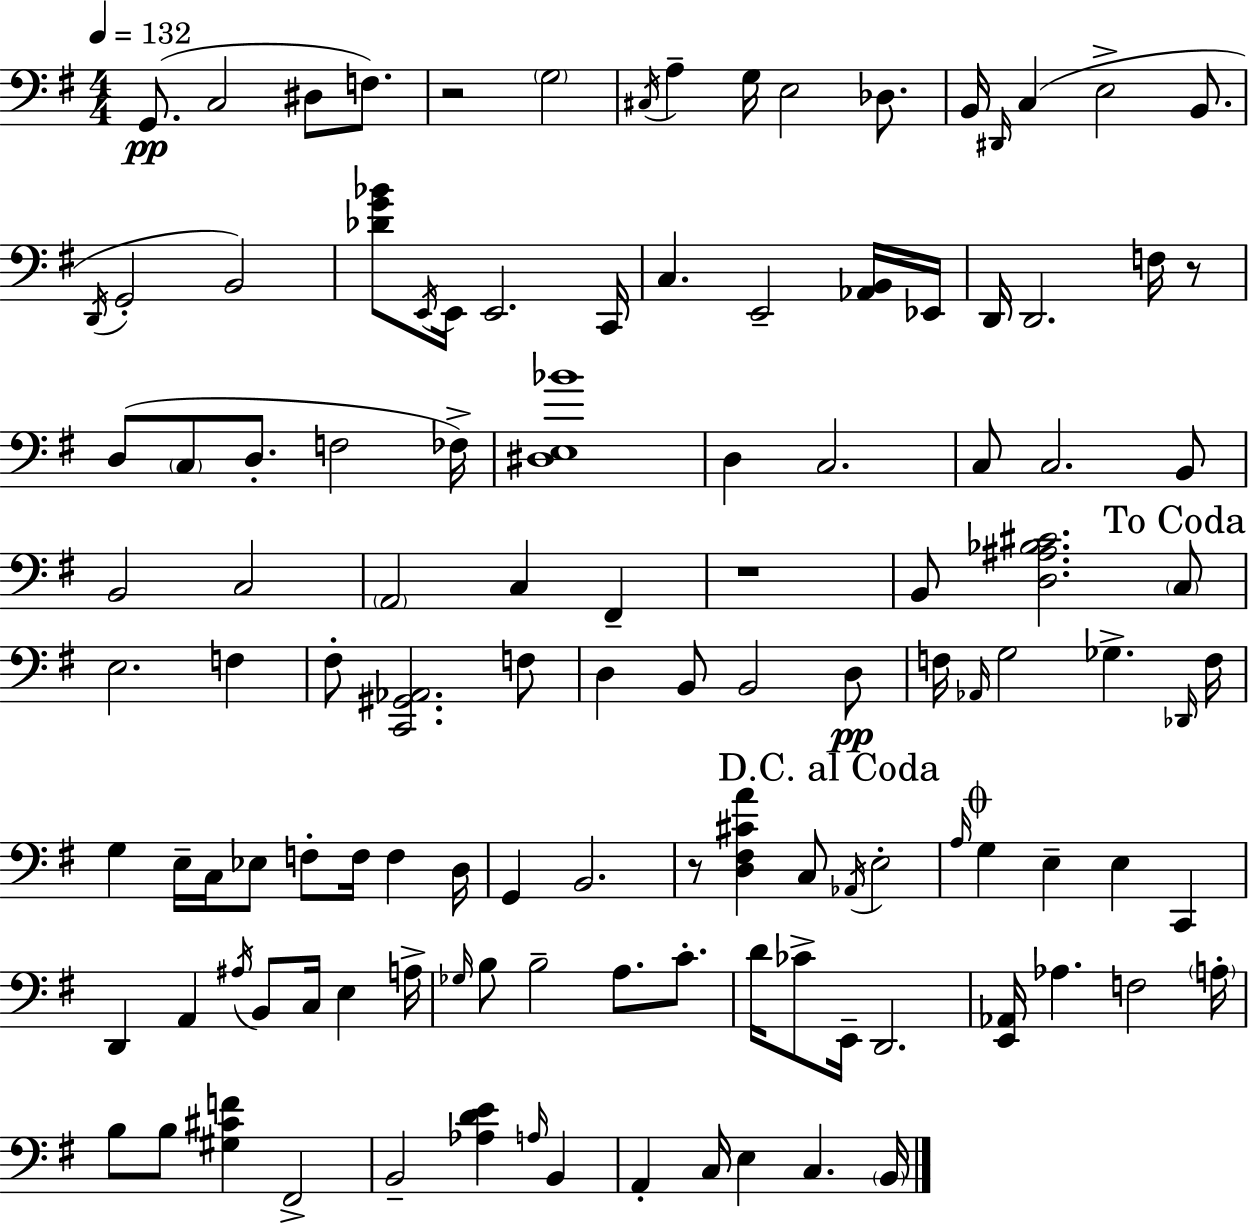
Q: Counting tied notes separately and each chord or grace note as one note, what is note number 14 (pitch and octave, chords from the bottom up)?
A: E3